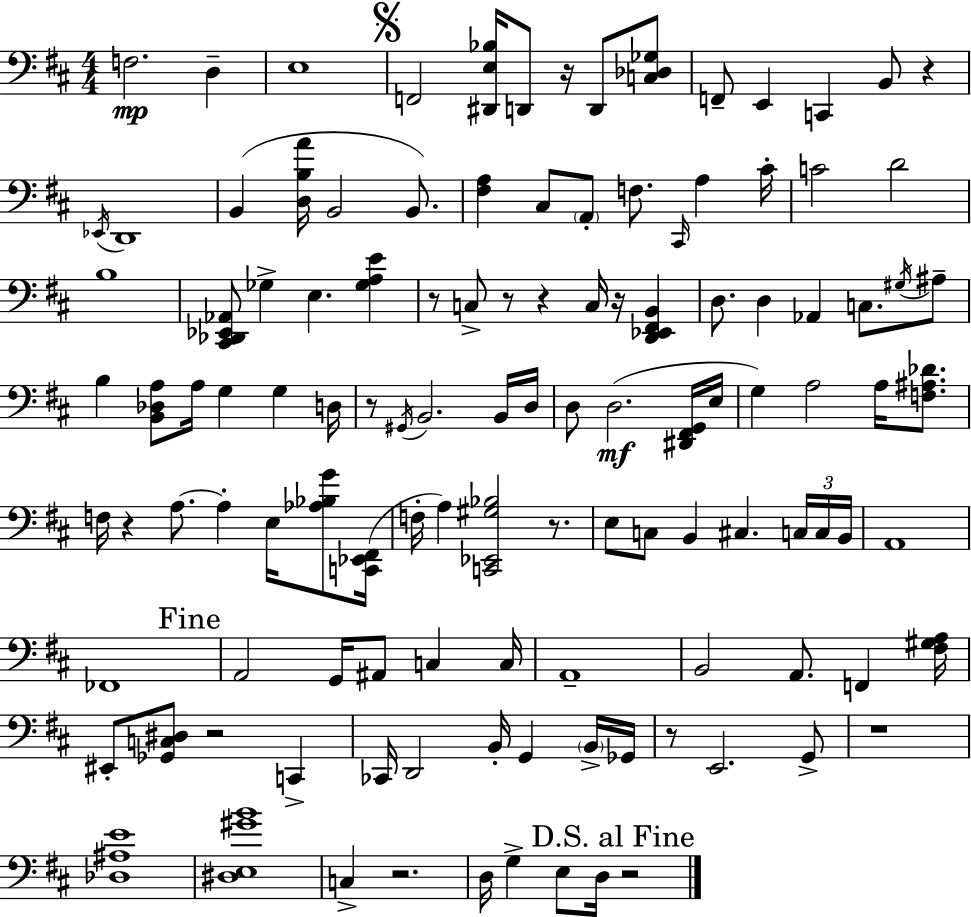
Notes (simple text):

F3/h. D3/q E3/w F2/h [D#2,E3,Bb3]/s D2/e R/s D2/e [C3,Db3,Gb3]/e F2/e E2/q C2/q B2/e R/q {Eb2/s} D2/w B2/q [D3,B3,A4]/s B2/h B2/e. [F#3,A3]/q C#3/e A2/e F3/e. {C#2/s} A3/q C#4/s C4/h D4/h B3/w [C#2,Db2,Eb2,Ab2]/e Gb3/q E3/q. [Gb3,A3,E4]/q R/e C3/e R/e R/q C3/s R/s [D2,Eb2,F#2,B2]/q D3/e. D3/q Ab2/q C3/e. {G#3/s} A#3/e B3/q [B2,Db3,A3]/e A3/s G3/q G3/q D3/s R/e {G#2/s} B2/h. B2/s D3/s D3/e D3/h. [D#2,F#2,G2]/s E3/s G3/q A3/h A3/s [F3,A#3,Db4]/e. F3/s R/q A3/e. A3/q E3/s [Ab3,Bb3,G4]/e [C2,Eb2,F#2]/s F3/s A3/q [C2,Eb2,G#3,Bb3]/h R/e. E3/e C3/e B2/q C#3/q. 3(C3/s C3/s B2/s) A2/w Fb2/w A2/h G2/s A#2/e C3/q C3/s A2/w B2/h A2/e. F2/q [F#3,G#3,A3]/s E#2/e [Gb2,C3,D#3]/e R/h C2/q Cb2/s D2/h B2/s G2/q B2/s Gb2/s R/e E2/h. G2/e R/w [Db3,A#3,E4]/w [D#3,E3,G#4,B4]/w C3/q R/h. D3/s G3/q E3/e D3/s R/h